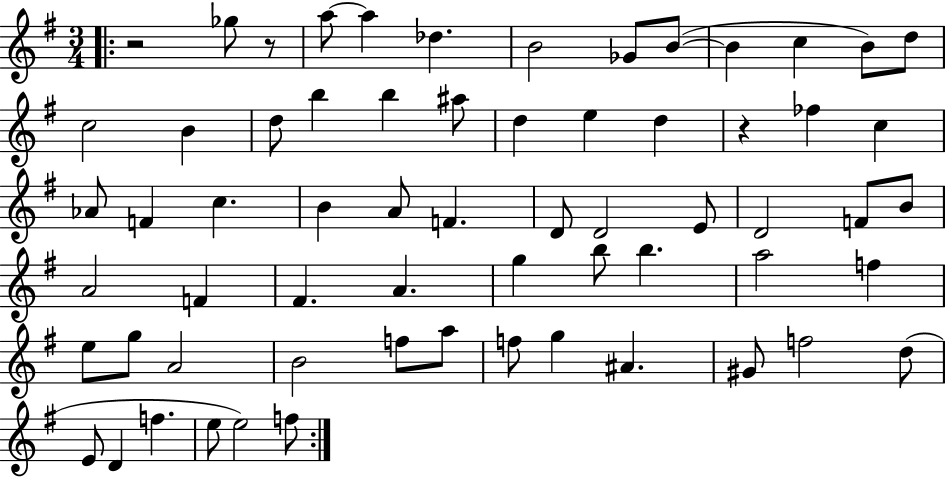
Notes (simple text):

R/h Gb5/e R/e A5/e A5/q Db5/q. B4/h Gb4/e B4/e B4/q C5/q B4/e D5/e C5/h B4/q D5/e B5/q B5/q A#5/e D5/q E5/q D5/q R/q Fb5/q C5/q Ab4/e F4/q C5/q. B4/q A4/e F4/q. D4/e D4/h E4/e D4/h F4/e B4/e A4/h F4/q F#4/q. A4/q. G5/q B5/e B5/q. A5/h F5/q E5/e G5/e A4/h B4/h F5/e A5/e F5/e G5/q A#4/q. G#4/e F5/h D5/e E4/e D4/q F5/q. E5/e E5/h F5/e